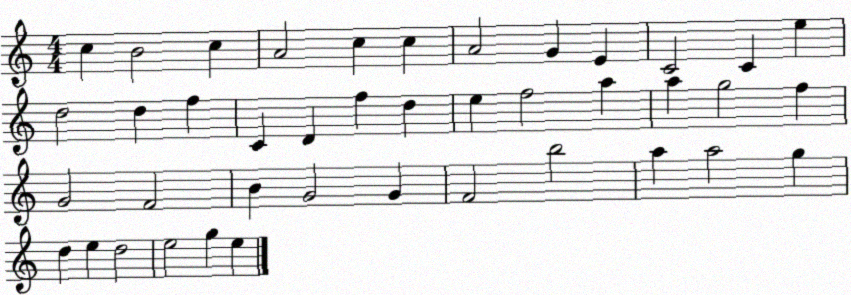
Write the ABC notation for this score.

X:1
T:
M:4/4
L:1/8
K:C
c2 B4 c2 | A4 c2 c2 | A4 G2 E2 | C4 C2 e2 |
d4 d2 f2 | C2 D2 f2 d2 | e2 f4 a2 | a2 g4 f2 |
G4 F4 | B2 G4 G2 | F4 b4 | a2 a4 g2 |
d2 e2 d4 | e4 g2 e2 |]